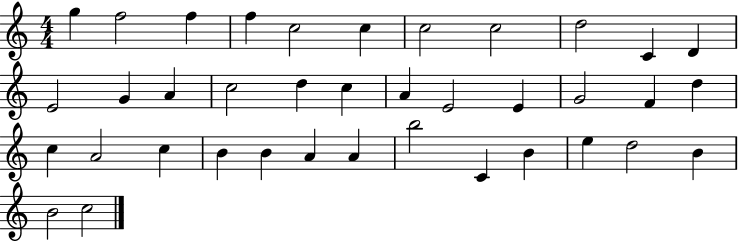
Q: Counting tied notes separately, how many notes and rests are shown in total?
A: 38